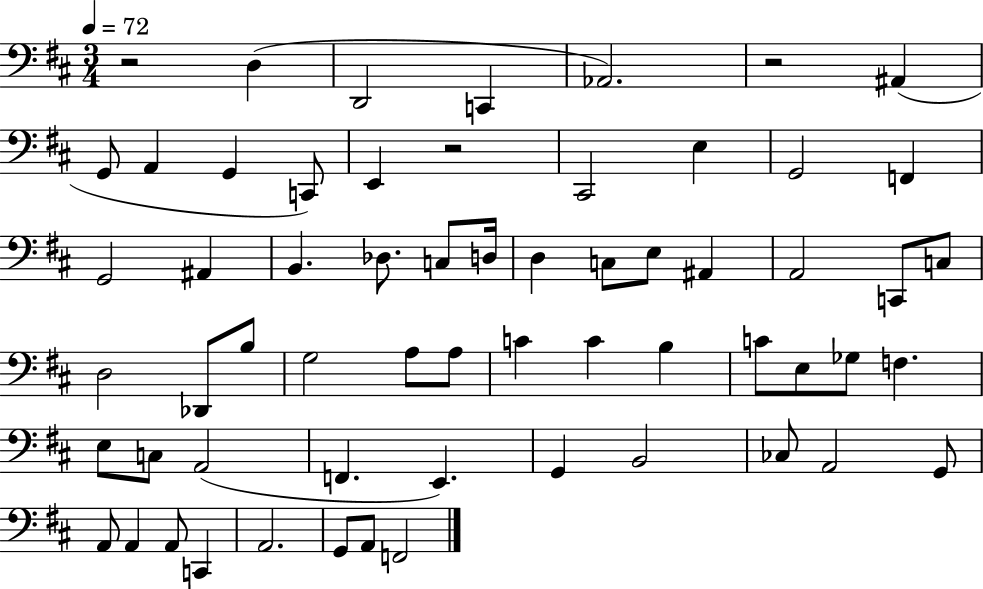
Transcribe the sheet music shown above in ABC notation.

X:1
T:
M:3/4
L:1/8
Q:1/4=72
K:D clef=bass
z4 (D,2 | D,,4 =C,,2 | _A,,6) | z4 (^A,,2 |
G,, A,,2 G,,2 =C,,) | E,,2 z4 | C,,4 E,2 | G,,4 =F,,2 |
G,,4 ^A,,2 | B,,3 _D,3/2 =C, =D,/2 | D,2 =C, E, ^A,,2 | A,,4 =C,, =C, |
D,4 _D,, B, | G,4 A, A, | =C2 =C2 B,2 | =C E, _G, =F,3 |
E, =C, (A,,4 | =F,,3 E,,3) | G,,2 B,,4 | _C, A,,4 G,, |
A,, A,,2 A,, =C,,2 | A,,6 | G,, A,, =F,,4 |]